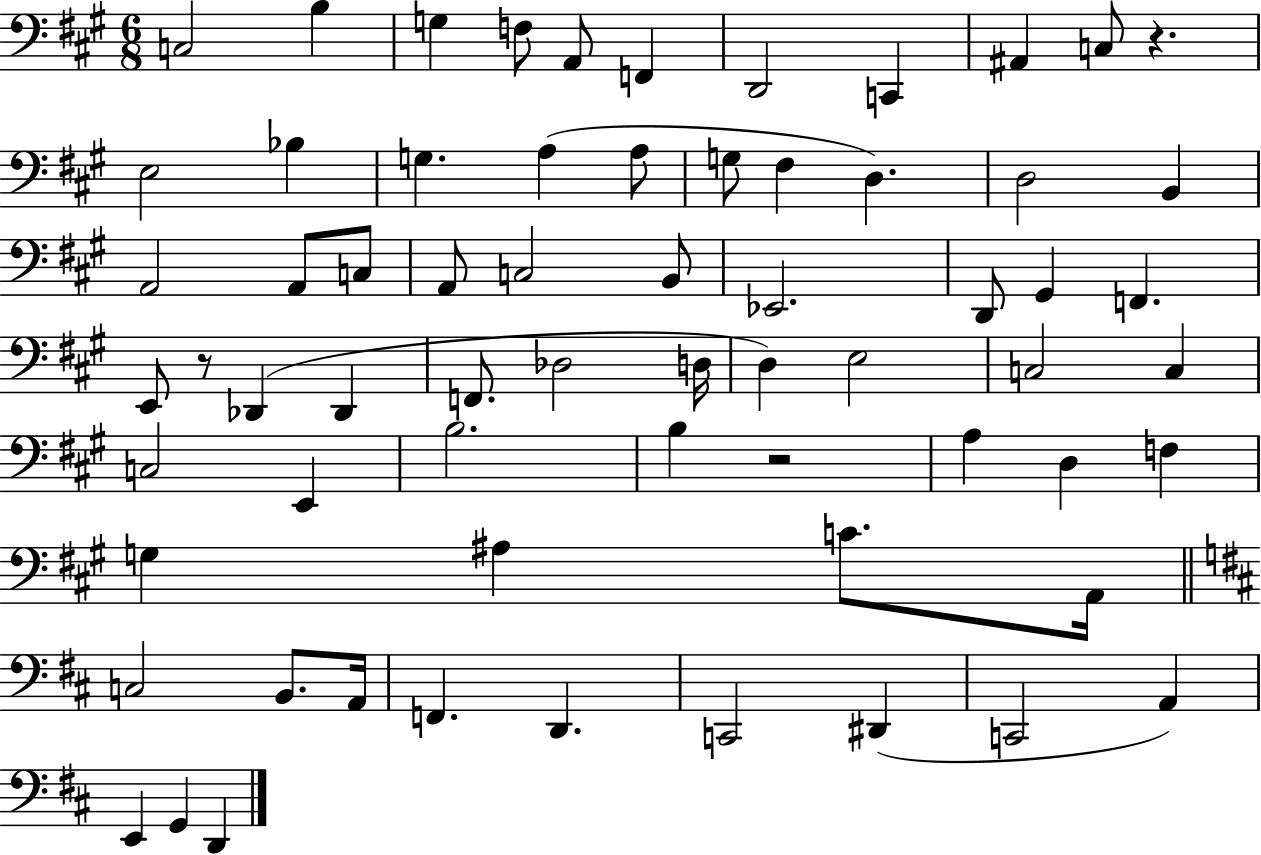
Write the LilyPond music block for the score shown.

{
  \clef bass
  \numericTimeSignature
  \time 6/8
  \key a \major
  c2 b4 | g4 f8 a,8 f,4 | d,2 c,4 | ais,4 c8 r4. | \break e2 bes4 | g4. a4( a8 | g8 fis4 d4.) | d2 b,4 | \break a,2 a,8 c8 | a,8 c2 b,8 | ees,2. | d,8 gis,4 f,4. | \break e,8 r8 des,4( des,4 | f,8. des2 d16 | d4) e2 | c2 c4 | \break c2 e,4 | b2. | b4 r2 | a4 d4 f4 | \break g4 ais4 c'8. a,16 | \bar "||" \break \key d \major c2 b,8. a,16 | f,4. d,4. | c,2 dis,4( | c,2 a,4) | \break e,4 g,4 d,4 | \bar "|."
}